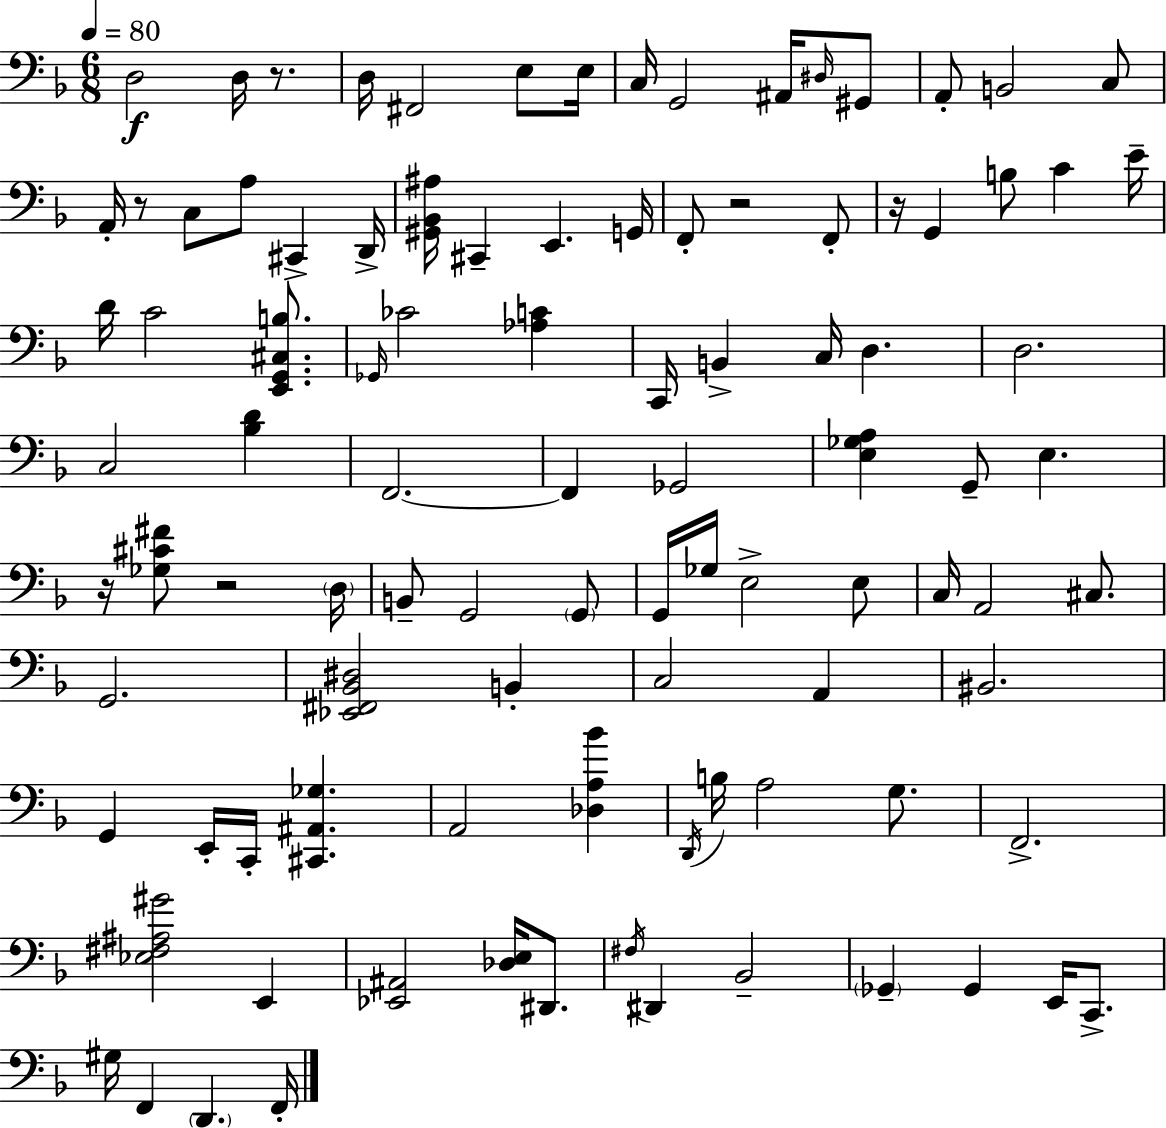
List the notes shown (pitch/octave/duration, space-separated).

D3/h D3/s R/e. D3/s F#2/h E3/e E3/s C3/s G2/h A#2/s {D#3/s} G#2/e A2/e B2/h C3/e A2/s R/e C3/e A3/e C#2/q D2/s [G#2,Bb2,A#3]/s C#2/q E2/q. G2/s F2/e R/h F2/e R/s G2/q B3/e C4/q E4/s D4/s C4/h [E2,G2,C#3,B3]/e. {Gb2/s} Cb4/h [Ab3,C4]/q C2/s B2/q C3/s D3/q. D3/h. C3/h [Bb3,D4]/q F2/h. F2/q Gb2/h [E3,Gb3,A3]/q G2/e E3/q. R/s [Gb3,C#4,F#4]/e R/h D3/s B2/e G2/h G2/e G2/s Gb3/s E3/h E3/e C3/s A2/h C#3/e. G2/h. [Eb2,F#2,Bb2,D#3]/h B2/q C3/h A2/q B#2/h. G2/q E2/s C2/s [C#2,A#2,Gb3]/q. A2/h [Db3,A3,Bb4]/q {D2/s} B3/s A3/h G3/e. F2/h. [Eb3,F#3,A#3,G#4]/h E2/q [Eb2,A#2]/h [Db3,E3]/s D#2/e. {F#3/s} D#2/q Bb2/h Gb2/q Gb2/q E2/s C2/e. G#3/s F2/q D2/q. F2/s